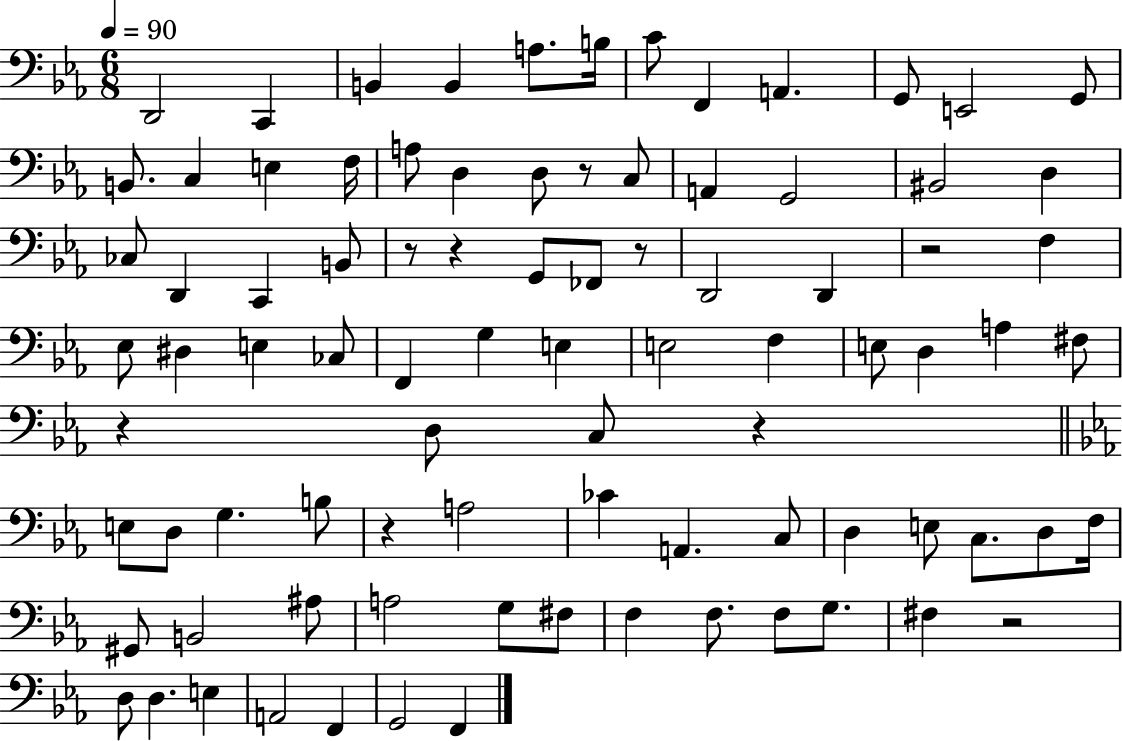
{
  \clef bass
  \numericTimeSignature
  \time 6/8
  \key ees \major
  \tempo 4 = 90
  d,2 c,4 | b,4 b,4 a8. b16 | c'8 f,4 a,4. | g,8 e,2 g,8 | \break b,8. c4 e4 f16 | a8 d4 d8 r8 c8 | a,4 g,2 | bis,2 d4 | \break ces8 d,4 c,4 b,8 | r8 r4 g,8 fes,8 r8 | d,2 d,4 | r2 f4 | \break ees8 dis4 e4 ces8 | f,4 g4 e4 | e2 f4 | e8 d4 a4 fis8 | \break r4 d8 c8 r4 | \bar "||" \break \key ees \major e8 d8 g4. b8 | r4 a2 | ces'4 a,4. c8 | d4 e8 c8. d8 f16 | \break gis,8 b,2 ais8 | a2 g8 fis8 | f4 f8. f8 g8. | fis4 r2 | \break d8 d4. e4 | a,2 f,4 | g,2 f,4 | \bar "|."
}